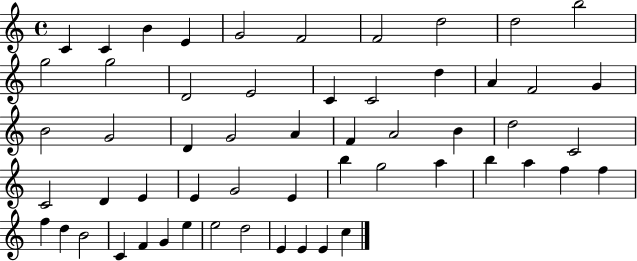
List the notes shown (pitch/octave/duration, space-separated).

C4/q C4/q B4/q E4/q G4/h F4/h F4/h D5/h D5/h B5/h G5/h G5/h D4/h E4/h C4/q C4/h D5/q A4/q F4/h G4/q B4/h G4/h D4/q G4/h A4/q F4/q A4/h B4/q D5/h C4/h C4/h D4/q E4/q E4/q G4/h E4/q B5/q G5/h A5/q B5/q A5/q F5/q F5/q F5/q D5/q B4/h C4/q F4/q G4/q E5/q E5/h D5/h E4/q E4/q E4/q C5/q